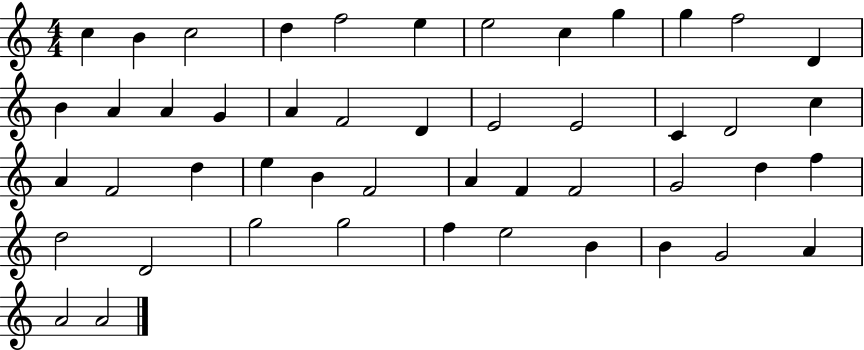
{
  \clef treble
  \numericTimeSignature
  \time 4/4
  \key c \major
  c''4 b'4 c''2 | d''4 f''2 e''4 | e''2 c''4 g''4 | g''4 f''2 d'4 | \break b'4 a'4 a'4 g'4 | a'4 f'2 d'4 | e'2 e'2 | c'4 d'2 c''4 | \break a'4 f'2 d''4 | e''4 b'4 f'2 | a'4 f'4 f'2 | g'2 d''4 f''4 | \break d''2 d'2 | g''2 g''2 | f''4 e''2 b'4 | b'4 g'2 a'4 | \break a'2 a'2 | \bar "|."
}